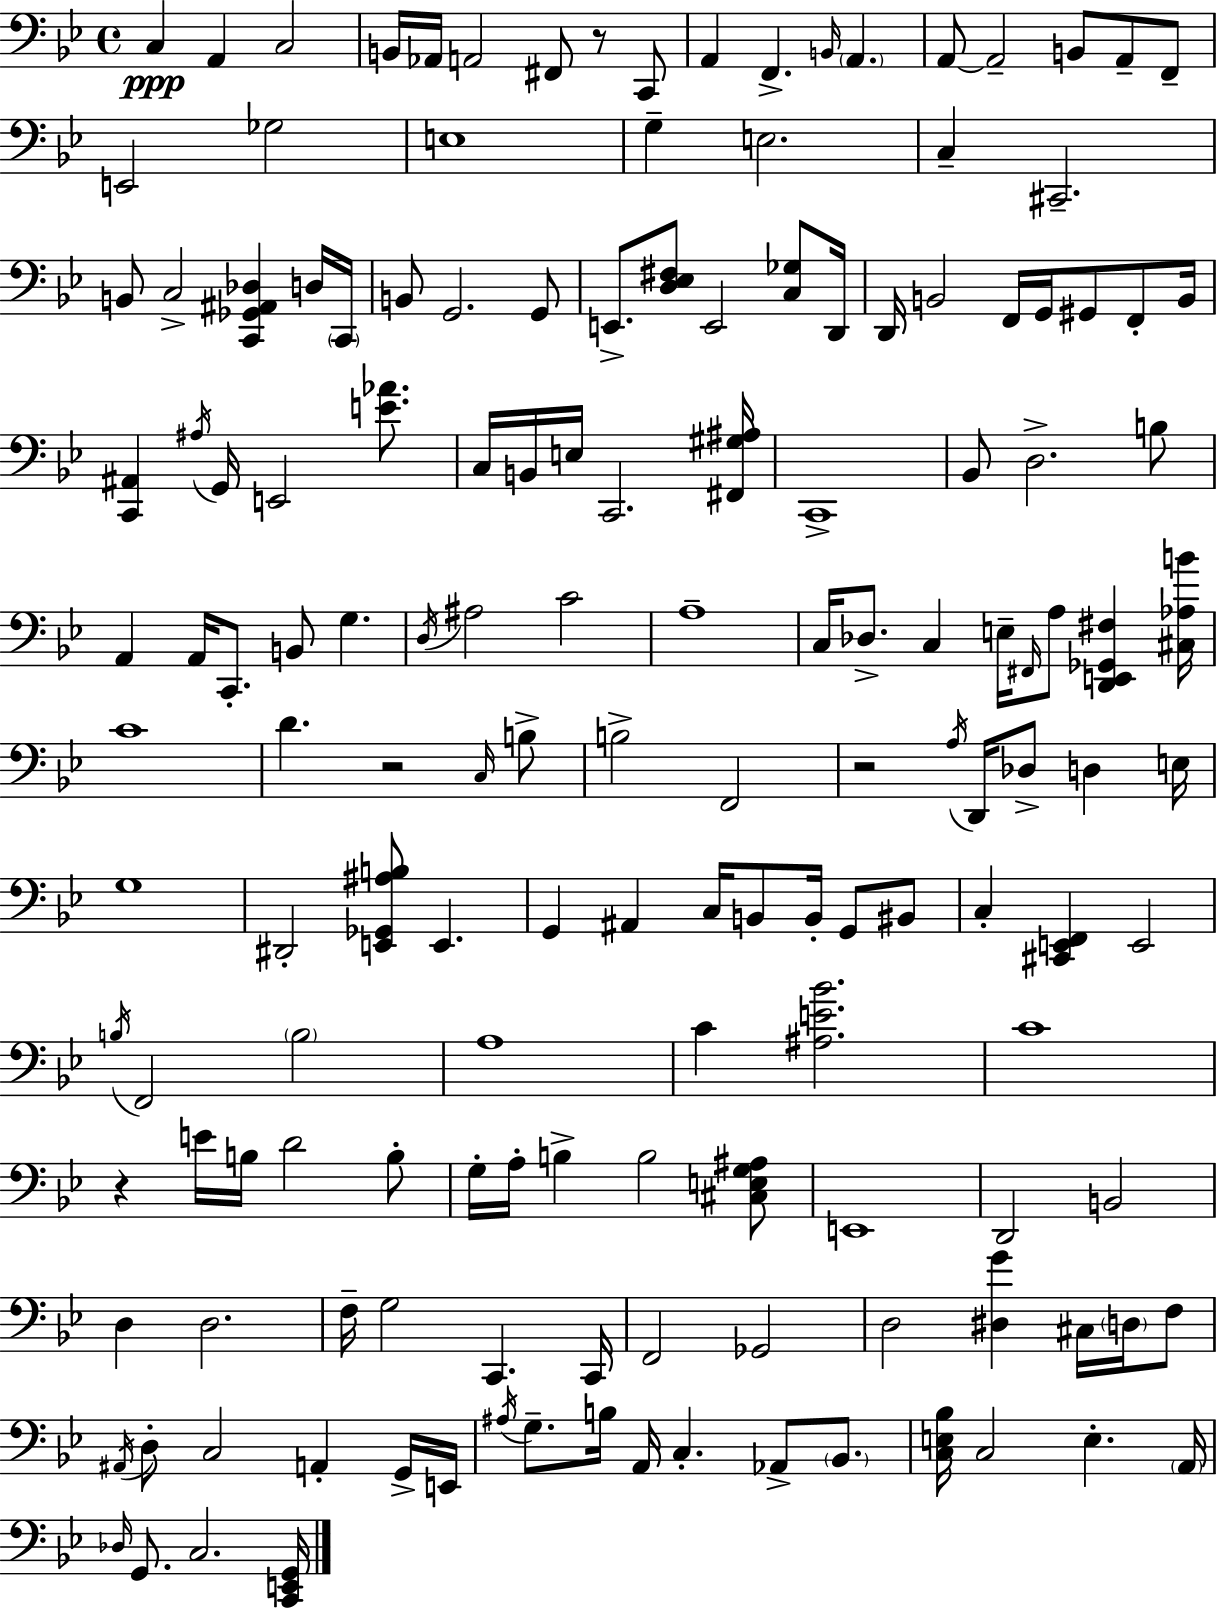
{
  \clef bass
  \time 4/4
  \defaultTimeSignature
  \key g \minor
  c4\ppp a,4 c2 | b,16 aes,16 a,2 fis,8 r8 c,8 | a,4 f,4.-> \grace { b,16 } \parenthesize a,4. | a,8~ a,2-- b,8 a,8-- f,8-- | \break e,2 ges2 | e1 | g4-- e2. | c4-- cis,2.-- | \break b,8 c2-> <c, ges, ais, des>4 d16 \parenthesize c,16 | b,8 g,2. g,8 | e,8.-> <d ees fis>8 e,2 <c ges>8 d,16 | d,16 b,2 f,16 g,16 gis,8 f,8-. b,16 | \break <c, ais,>4 \acciaccatura { ais16 } g,16 e,2 <e' aes'>8. | c16 b,16 e16 c,2. <fis, gis ais>16 | c,1-> | bes,8 d2.-> b8 | \break a,4 a,16 c,8.-. b,8 g4. | \acciaccatura { d16 } ais2 c'2 | a1-- | c16 des8.-> c4 e16-- \grace { fis,16 } a8 <d, e, ges, fis>4 <cis aes b'>16 | \break c'1 | d'4. r2 \grace { c16 } b8-> | b2-> f,2 | r2 \acciaccatura { a16 } d,16 des8-> d4 e16 | \break g1 | dis,2-. <e, ges, ais b>8 e,4. | g,4 ais,4 c16 b,8 b,16-. g,8 bis,8 | c4-. <cis, e, f,>4 e,2 | \break \acciaccatura { b16 } f,2 \parenthesize b2 | a1 | c'4 <ais e' bes'>2. | c'1 | \break r4 e'16 b16 d'2 b8-. | g16-. a16-. b4-> b2 <cis e g ais>8 | e,1 | d,2 b,2 | \break d4 d2. | f16-- g2 c,4. c,16 | f,2 ges,2 | d2 <dis g'>4 cis16 \parenthesize d16 f8 | \break \acciaccatura { ais,16 } d8-. c2 a,4-. g,16-> e,16 | \acciaccatura { ais16 } g8.-- b16 a,16 c4.-. aes,8-> \parenthesize bes,8. | <c e bes>16 c2 e4.-. \parenthesize a,16 | \grace { des16 } g,8. c2. <c, e, g,>16 | \break \bar "|."
}